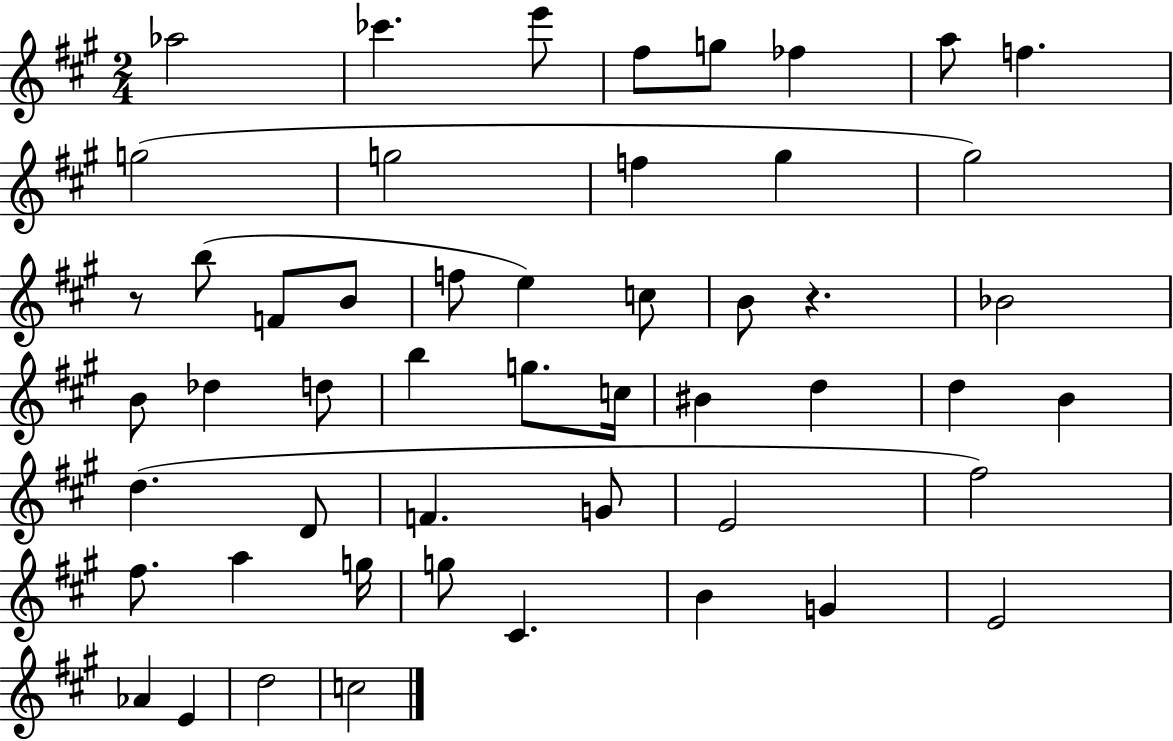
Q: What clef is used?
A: treble